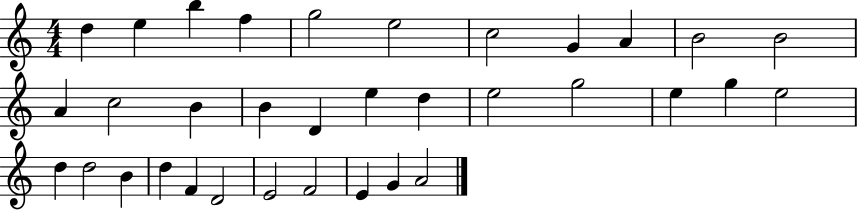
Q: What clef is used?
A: treble